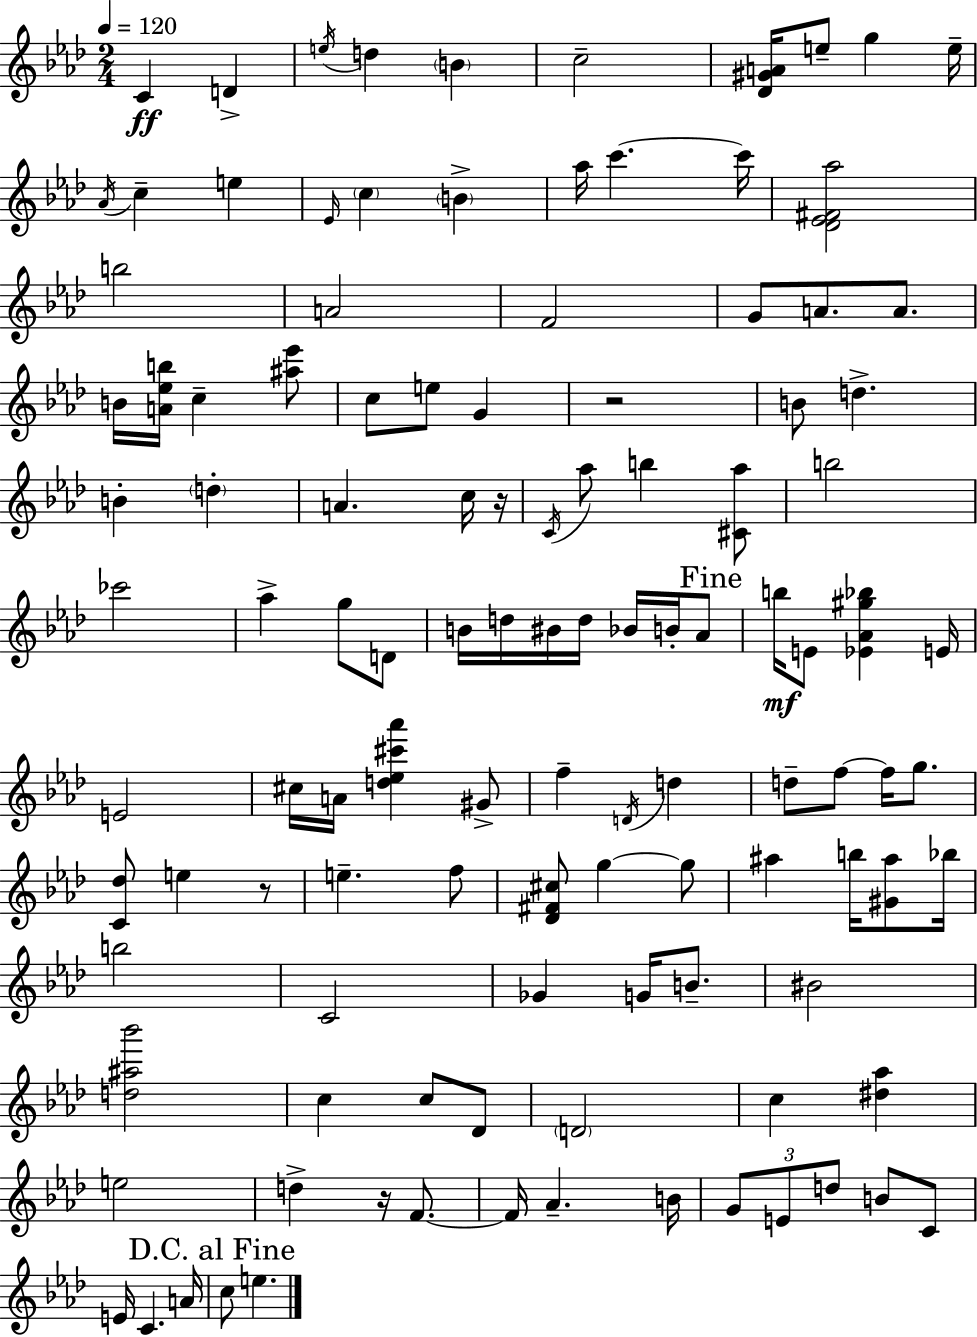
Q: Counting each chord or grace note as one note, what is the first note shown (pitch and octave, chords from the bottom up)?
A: C4